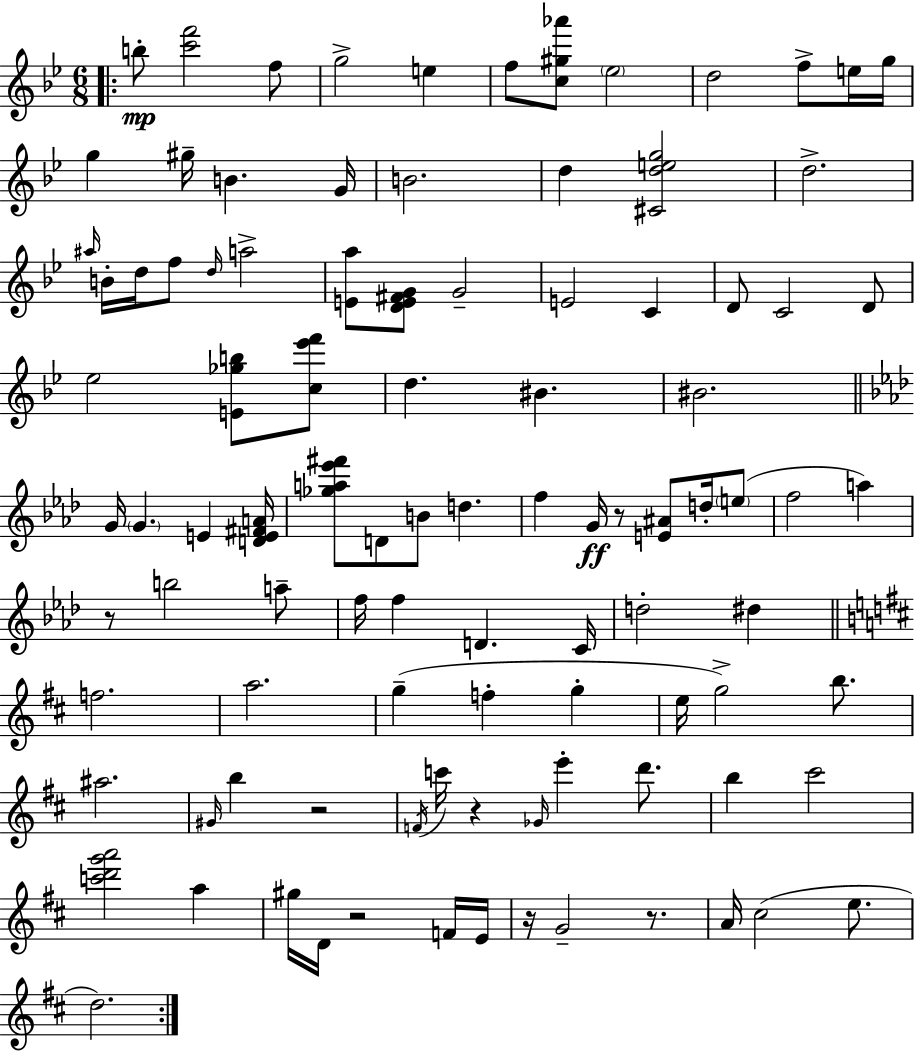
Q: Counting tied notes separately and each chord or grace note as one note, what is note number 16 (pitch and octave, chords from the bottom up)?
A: G4